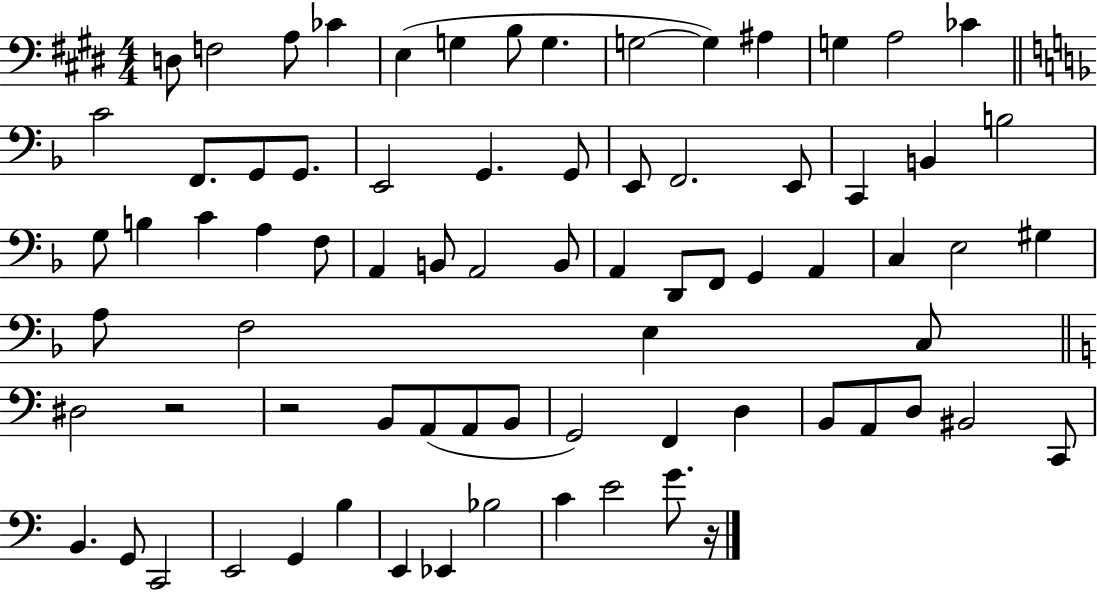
{
  \clef bass
  \numericTimeSignature
  \time 4/4
  \key e \major
  d8 f2 a8 ces'4 | e4( g4 b8 g4. | g2~ g4) ais4 | g4 a2 ces'4 | \break \bar "||" \break \key d \minor c'2 f,8. g,8 g,8. | e,2 g,4. g,8 | e,8 f,2. e,8 | c,4 b,4 b2 | \break g8 b4 c'4 a4 f8 | a,4 b,8 a,2 b,8 | a,4 d,8 f,8 g,4 a,4 | c4 e2 gis4 | \break a8 f2 e4 c8 | \bar "||" \break \key c \major dis2 r2 | r2 b,8 a,8( a,8 b,8 | g,2) f,4 d4 | b,8 a,8 d8 bis,2 c,8 | \break b,4. g,8 c,2 | e,2 g,4 b4 | e,4 ees,4 bes2 | c'4 e'2 g'8. r16 | \break \bar "|."
}